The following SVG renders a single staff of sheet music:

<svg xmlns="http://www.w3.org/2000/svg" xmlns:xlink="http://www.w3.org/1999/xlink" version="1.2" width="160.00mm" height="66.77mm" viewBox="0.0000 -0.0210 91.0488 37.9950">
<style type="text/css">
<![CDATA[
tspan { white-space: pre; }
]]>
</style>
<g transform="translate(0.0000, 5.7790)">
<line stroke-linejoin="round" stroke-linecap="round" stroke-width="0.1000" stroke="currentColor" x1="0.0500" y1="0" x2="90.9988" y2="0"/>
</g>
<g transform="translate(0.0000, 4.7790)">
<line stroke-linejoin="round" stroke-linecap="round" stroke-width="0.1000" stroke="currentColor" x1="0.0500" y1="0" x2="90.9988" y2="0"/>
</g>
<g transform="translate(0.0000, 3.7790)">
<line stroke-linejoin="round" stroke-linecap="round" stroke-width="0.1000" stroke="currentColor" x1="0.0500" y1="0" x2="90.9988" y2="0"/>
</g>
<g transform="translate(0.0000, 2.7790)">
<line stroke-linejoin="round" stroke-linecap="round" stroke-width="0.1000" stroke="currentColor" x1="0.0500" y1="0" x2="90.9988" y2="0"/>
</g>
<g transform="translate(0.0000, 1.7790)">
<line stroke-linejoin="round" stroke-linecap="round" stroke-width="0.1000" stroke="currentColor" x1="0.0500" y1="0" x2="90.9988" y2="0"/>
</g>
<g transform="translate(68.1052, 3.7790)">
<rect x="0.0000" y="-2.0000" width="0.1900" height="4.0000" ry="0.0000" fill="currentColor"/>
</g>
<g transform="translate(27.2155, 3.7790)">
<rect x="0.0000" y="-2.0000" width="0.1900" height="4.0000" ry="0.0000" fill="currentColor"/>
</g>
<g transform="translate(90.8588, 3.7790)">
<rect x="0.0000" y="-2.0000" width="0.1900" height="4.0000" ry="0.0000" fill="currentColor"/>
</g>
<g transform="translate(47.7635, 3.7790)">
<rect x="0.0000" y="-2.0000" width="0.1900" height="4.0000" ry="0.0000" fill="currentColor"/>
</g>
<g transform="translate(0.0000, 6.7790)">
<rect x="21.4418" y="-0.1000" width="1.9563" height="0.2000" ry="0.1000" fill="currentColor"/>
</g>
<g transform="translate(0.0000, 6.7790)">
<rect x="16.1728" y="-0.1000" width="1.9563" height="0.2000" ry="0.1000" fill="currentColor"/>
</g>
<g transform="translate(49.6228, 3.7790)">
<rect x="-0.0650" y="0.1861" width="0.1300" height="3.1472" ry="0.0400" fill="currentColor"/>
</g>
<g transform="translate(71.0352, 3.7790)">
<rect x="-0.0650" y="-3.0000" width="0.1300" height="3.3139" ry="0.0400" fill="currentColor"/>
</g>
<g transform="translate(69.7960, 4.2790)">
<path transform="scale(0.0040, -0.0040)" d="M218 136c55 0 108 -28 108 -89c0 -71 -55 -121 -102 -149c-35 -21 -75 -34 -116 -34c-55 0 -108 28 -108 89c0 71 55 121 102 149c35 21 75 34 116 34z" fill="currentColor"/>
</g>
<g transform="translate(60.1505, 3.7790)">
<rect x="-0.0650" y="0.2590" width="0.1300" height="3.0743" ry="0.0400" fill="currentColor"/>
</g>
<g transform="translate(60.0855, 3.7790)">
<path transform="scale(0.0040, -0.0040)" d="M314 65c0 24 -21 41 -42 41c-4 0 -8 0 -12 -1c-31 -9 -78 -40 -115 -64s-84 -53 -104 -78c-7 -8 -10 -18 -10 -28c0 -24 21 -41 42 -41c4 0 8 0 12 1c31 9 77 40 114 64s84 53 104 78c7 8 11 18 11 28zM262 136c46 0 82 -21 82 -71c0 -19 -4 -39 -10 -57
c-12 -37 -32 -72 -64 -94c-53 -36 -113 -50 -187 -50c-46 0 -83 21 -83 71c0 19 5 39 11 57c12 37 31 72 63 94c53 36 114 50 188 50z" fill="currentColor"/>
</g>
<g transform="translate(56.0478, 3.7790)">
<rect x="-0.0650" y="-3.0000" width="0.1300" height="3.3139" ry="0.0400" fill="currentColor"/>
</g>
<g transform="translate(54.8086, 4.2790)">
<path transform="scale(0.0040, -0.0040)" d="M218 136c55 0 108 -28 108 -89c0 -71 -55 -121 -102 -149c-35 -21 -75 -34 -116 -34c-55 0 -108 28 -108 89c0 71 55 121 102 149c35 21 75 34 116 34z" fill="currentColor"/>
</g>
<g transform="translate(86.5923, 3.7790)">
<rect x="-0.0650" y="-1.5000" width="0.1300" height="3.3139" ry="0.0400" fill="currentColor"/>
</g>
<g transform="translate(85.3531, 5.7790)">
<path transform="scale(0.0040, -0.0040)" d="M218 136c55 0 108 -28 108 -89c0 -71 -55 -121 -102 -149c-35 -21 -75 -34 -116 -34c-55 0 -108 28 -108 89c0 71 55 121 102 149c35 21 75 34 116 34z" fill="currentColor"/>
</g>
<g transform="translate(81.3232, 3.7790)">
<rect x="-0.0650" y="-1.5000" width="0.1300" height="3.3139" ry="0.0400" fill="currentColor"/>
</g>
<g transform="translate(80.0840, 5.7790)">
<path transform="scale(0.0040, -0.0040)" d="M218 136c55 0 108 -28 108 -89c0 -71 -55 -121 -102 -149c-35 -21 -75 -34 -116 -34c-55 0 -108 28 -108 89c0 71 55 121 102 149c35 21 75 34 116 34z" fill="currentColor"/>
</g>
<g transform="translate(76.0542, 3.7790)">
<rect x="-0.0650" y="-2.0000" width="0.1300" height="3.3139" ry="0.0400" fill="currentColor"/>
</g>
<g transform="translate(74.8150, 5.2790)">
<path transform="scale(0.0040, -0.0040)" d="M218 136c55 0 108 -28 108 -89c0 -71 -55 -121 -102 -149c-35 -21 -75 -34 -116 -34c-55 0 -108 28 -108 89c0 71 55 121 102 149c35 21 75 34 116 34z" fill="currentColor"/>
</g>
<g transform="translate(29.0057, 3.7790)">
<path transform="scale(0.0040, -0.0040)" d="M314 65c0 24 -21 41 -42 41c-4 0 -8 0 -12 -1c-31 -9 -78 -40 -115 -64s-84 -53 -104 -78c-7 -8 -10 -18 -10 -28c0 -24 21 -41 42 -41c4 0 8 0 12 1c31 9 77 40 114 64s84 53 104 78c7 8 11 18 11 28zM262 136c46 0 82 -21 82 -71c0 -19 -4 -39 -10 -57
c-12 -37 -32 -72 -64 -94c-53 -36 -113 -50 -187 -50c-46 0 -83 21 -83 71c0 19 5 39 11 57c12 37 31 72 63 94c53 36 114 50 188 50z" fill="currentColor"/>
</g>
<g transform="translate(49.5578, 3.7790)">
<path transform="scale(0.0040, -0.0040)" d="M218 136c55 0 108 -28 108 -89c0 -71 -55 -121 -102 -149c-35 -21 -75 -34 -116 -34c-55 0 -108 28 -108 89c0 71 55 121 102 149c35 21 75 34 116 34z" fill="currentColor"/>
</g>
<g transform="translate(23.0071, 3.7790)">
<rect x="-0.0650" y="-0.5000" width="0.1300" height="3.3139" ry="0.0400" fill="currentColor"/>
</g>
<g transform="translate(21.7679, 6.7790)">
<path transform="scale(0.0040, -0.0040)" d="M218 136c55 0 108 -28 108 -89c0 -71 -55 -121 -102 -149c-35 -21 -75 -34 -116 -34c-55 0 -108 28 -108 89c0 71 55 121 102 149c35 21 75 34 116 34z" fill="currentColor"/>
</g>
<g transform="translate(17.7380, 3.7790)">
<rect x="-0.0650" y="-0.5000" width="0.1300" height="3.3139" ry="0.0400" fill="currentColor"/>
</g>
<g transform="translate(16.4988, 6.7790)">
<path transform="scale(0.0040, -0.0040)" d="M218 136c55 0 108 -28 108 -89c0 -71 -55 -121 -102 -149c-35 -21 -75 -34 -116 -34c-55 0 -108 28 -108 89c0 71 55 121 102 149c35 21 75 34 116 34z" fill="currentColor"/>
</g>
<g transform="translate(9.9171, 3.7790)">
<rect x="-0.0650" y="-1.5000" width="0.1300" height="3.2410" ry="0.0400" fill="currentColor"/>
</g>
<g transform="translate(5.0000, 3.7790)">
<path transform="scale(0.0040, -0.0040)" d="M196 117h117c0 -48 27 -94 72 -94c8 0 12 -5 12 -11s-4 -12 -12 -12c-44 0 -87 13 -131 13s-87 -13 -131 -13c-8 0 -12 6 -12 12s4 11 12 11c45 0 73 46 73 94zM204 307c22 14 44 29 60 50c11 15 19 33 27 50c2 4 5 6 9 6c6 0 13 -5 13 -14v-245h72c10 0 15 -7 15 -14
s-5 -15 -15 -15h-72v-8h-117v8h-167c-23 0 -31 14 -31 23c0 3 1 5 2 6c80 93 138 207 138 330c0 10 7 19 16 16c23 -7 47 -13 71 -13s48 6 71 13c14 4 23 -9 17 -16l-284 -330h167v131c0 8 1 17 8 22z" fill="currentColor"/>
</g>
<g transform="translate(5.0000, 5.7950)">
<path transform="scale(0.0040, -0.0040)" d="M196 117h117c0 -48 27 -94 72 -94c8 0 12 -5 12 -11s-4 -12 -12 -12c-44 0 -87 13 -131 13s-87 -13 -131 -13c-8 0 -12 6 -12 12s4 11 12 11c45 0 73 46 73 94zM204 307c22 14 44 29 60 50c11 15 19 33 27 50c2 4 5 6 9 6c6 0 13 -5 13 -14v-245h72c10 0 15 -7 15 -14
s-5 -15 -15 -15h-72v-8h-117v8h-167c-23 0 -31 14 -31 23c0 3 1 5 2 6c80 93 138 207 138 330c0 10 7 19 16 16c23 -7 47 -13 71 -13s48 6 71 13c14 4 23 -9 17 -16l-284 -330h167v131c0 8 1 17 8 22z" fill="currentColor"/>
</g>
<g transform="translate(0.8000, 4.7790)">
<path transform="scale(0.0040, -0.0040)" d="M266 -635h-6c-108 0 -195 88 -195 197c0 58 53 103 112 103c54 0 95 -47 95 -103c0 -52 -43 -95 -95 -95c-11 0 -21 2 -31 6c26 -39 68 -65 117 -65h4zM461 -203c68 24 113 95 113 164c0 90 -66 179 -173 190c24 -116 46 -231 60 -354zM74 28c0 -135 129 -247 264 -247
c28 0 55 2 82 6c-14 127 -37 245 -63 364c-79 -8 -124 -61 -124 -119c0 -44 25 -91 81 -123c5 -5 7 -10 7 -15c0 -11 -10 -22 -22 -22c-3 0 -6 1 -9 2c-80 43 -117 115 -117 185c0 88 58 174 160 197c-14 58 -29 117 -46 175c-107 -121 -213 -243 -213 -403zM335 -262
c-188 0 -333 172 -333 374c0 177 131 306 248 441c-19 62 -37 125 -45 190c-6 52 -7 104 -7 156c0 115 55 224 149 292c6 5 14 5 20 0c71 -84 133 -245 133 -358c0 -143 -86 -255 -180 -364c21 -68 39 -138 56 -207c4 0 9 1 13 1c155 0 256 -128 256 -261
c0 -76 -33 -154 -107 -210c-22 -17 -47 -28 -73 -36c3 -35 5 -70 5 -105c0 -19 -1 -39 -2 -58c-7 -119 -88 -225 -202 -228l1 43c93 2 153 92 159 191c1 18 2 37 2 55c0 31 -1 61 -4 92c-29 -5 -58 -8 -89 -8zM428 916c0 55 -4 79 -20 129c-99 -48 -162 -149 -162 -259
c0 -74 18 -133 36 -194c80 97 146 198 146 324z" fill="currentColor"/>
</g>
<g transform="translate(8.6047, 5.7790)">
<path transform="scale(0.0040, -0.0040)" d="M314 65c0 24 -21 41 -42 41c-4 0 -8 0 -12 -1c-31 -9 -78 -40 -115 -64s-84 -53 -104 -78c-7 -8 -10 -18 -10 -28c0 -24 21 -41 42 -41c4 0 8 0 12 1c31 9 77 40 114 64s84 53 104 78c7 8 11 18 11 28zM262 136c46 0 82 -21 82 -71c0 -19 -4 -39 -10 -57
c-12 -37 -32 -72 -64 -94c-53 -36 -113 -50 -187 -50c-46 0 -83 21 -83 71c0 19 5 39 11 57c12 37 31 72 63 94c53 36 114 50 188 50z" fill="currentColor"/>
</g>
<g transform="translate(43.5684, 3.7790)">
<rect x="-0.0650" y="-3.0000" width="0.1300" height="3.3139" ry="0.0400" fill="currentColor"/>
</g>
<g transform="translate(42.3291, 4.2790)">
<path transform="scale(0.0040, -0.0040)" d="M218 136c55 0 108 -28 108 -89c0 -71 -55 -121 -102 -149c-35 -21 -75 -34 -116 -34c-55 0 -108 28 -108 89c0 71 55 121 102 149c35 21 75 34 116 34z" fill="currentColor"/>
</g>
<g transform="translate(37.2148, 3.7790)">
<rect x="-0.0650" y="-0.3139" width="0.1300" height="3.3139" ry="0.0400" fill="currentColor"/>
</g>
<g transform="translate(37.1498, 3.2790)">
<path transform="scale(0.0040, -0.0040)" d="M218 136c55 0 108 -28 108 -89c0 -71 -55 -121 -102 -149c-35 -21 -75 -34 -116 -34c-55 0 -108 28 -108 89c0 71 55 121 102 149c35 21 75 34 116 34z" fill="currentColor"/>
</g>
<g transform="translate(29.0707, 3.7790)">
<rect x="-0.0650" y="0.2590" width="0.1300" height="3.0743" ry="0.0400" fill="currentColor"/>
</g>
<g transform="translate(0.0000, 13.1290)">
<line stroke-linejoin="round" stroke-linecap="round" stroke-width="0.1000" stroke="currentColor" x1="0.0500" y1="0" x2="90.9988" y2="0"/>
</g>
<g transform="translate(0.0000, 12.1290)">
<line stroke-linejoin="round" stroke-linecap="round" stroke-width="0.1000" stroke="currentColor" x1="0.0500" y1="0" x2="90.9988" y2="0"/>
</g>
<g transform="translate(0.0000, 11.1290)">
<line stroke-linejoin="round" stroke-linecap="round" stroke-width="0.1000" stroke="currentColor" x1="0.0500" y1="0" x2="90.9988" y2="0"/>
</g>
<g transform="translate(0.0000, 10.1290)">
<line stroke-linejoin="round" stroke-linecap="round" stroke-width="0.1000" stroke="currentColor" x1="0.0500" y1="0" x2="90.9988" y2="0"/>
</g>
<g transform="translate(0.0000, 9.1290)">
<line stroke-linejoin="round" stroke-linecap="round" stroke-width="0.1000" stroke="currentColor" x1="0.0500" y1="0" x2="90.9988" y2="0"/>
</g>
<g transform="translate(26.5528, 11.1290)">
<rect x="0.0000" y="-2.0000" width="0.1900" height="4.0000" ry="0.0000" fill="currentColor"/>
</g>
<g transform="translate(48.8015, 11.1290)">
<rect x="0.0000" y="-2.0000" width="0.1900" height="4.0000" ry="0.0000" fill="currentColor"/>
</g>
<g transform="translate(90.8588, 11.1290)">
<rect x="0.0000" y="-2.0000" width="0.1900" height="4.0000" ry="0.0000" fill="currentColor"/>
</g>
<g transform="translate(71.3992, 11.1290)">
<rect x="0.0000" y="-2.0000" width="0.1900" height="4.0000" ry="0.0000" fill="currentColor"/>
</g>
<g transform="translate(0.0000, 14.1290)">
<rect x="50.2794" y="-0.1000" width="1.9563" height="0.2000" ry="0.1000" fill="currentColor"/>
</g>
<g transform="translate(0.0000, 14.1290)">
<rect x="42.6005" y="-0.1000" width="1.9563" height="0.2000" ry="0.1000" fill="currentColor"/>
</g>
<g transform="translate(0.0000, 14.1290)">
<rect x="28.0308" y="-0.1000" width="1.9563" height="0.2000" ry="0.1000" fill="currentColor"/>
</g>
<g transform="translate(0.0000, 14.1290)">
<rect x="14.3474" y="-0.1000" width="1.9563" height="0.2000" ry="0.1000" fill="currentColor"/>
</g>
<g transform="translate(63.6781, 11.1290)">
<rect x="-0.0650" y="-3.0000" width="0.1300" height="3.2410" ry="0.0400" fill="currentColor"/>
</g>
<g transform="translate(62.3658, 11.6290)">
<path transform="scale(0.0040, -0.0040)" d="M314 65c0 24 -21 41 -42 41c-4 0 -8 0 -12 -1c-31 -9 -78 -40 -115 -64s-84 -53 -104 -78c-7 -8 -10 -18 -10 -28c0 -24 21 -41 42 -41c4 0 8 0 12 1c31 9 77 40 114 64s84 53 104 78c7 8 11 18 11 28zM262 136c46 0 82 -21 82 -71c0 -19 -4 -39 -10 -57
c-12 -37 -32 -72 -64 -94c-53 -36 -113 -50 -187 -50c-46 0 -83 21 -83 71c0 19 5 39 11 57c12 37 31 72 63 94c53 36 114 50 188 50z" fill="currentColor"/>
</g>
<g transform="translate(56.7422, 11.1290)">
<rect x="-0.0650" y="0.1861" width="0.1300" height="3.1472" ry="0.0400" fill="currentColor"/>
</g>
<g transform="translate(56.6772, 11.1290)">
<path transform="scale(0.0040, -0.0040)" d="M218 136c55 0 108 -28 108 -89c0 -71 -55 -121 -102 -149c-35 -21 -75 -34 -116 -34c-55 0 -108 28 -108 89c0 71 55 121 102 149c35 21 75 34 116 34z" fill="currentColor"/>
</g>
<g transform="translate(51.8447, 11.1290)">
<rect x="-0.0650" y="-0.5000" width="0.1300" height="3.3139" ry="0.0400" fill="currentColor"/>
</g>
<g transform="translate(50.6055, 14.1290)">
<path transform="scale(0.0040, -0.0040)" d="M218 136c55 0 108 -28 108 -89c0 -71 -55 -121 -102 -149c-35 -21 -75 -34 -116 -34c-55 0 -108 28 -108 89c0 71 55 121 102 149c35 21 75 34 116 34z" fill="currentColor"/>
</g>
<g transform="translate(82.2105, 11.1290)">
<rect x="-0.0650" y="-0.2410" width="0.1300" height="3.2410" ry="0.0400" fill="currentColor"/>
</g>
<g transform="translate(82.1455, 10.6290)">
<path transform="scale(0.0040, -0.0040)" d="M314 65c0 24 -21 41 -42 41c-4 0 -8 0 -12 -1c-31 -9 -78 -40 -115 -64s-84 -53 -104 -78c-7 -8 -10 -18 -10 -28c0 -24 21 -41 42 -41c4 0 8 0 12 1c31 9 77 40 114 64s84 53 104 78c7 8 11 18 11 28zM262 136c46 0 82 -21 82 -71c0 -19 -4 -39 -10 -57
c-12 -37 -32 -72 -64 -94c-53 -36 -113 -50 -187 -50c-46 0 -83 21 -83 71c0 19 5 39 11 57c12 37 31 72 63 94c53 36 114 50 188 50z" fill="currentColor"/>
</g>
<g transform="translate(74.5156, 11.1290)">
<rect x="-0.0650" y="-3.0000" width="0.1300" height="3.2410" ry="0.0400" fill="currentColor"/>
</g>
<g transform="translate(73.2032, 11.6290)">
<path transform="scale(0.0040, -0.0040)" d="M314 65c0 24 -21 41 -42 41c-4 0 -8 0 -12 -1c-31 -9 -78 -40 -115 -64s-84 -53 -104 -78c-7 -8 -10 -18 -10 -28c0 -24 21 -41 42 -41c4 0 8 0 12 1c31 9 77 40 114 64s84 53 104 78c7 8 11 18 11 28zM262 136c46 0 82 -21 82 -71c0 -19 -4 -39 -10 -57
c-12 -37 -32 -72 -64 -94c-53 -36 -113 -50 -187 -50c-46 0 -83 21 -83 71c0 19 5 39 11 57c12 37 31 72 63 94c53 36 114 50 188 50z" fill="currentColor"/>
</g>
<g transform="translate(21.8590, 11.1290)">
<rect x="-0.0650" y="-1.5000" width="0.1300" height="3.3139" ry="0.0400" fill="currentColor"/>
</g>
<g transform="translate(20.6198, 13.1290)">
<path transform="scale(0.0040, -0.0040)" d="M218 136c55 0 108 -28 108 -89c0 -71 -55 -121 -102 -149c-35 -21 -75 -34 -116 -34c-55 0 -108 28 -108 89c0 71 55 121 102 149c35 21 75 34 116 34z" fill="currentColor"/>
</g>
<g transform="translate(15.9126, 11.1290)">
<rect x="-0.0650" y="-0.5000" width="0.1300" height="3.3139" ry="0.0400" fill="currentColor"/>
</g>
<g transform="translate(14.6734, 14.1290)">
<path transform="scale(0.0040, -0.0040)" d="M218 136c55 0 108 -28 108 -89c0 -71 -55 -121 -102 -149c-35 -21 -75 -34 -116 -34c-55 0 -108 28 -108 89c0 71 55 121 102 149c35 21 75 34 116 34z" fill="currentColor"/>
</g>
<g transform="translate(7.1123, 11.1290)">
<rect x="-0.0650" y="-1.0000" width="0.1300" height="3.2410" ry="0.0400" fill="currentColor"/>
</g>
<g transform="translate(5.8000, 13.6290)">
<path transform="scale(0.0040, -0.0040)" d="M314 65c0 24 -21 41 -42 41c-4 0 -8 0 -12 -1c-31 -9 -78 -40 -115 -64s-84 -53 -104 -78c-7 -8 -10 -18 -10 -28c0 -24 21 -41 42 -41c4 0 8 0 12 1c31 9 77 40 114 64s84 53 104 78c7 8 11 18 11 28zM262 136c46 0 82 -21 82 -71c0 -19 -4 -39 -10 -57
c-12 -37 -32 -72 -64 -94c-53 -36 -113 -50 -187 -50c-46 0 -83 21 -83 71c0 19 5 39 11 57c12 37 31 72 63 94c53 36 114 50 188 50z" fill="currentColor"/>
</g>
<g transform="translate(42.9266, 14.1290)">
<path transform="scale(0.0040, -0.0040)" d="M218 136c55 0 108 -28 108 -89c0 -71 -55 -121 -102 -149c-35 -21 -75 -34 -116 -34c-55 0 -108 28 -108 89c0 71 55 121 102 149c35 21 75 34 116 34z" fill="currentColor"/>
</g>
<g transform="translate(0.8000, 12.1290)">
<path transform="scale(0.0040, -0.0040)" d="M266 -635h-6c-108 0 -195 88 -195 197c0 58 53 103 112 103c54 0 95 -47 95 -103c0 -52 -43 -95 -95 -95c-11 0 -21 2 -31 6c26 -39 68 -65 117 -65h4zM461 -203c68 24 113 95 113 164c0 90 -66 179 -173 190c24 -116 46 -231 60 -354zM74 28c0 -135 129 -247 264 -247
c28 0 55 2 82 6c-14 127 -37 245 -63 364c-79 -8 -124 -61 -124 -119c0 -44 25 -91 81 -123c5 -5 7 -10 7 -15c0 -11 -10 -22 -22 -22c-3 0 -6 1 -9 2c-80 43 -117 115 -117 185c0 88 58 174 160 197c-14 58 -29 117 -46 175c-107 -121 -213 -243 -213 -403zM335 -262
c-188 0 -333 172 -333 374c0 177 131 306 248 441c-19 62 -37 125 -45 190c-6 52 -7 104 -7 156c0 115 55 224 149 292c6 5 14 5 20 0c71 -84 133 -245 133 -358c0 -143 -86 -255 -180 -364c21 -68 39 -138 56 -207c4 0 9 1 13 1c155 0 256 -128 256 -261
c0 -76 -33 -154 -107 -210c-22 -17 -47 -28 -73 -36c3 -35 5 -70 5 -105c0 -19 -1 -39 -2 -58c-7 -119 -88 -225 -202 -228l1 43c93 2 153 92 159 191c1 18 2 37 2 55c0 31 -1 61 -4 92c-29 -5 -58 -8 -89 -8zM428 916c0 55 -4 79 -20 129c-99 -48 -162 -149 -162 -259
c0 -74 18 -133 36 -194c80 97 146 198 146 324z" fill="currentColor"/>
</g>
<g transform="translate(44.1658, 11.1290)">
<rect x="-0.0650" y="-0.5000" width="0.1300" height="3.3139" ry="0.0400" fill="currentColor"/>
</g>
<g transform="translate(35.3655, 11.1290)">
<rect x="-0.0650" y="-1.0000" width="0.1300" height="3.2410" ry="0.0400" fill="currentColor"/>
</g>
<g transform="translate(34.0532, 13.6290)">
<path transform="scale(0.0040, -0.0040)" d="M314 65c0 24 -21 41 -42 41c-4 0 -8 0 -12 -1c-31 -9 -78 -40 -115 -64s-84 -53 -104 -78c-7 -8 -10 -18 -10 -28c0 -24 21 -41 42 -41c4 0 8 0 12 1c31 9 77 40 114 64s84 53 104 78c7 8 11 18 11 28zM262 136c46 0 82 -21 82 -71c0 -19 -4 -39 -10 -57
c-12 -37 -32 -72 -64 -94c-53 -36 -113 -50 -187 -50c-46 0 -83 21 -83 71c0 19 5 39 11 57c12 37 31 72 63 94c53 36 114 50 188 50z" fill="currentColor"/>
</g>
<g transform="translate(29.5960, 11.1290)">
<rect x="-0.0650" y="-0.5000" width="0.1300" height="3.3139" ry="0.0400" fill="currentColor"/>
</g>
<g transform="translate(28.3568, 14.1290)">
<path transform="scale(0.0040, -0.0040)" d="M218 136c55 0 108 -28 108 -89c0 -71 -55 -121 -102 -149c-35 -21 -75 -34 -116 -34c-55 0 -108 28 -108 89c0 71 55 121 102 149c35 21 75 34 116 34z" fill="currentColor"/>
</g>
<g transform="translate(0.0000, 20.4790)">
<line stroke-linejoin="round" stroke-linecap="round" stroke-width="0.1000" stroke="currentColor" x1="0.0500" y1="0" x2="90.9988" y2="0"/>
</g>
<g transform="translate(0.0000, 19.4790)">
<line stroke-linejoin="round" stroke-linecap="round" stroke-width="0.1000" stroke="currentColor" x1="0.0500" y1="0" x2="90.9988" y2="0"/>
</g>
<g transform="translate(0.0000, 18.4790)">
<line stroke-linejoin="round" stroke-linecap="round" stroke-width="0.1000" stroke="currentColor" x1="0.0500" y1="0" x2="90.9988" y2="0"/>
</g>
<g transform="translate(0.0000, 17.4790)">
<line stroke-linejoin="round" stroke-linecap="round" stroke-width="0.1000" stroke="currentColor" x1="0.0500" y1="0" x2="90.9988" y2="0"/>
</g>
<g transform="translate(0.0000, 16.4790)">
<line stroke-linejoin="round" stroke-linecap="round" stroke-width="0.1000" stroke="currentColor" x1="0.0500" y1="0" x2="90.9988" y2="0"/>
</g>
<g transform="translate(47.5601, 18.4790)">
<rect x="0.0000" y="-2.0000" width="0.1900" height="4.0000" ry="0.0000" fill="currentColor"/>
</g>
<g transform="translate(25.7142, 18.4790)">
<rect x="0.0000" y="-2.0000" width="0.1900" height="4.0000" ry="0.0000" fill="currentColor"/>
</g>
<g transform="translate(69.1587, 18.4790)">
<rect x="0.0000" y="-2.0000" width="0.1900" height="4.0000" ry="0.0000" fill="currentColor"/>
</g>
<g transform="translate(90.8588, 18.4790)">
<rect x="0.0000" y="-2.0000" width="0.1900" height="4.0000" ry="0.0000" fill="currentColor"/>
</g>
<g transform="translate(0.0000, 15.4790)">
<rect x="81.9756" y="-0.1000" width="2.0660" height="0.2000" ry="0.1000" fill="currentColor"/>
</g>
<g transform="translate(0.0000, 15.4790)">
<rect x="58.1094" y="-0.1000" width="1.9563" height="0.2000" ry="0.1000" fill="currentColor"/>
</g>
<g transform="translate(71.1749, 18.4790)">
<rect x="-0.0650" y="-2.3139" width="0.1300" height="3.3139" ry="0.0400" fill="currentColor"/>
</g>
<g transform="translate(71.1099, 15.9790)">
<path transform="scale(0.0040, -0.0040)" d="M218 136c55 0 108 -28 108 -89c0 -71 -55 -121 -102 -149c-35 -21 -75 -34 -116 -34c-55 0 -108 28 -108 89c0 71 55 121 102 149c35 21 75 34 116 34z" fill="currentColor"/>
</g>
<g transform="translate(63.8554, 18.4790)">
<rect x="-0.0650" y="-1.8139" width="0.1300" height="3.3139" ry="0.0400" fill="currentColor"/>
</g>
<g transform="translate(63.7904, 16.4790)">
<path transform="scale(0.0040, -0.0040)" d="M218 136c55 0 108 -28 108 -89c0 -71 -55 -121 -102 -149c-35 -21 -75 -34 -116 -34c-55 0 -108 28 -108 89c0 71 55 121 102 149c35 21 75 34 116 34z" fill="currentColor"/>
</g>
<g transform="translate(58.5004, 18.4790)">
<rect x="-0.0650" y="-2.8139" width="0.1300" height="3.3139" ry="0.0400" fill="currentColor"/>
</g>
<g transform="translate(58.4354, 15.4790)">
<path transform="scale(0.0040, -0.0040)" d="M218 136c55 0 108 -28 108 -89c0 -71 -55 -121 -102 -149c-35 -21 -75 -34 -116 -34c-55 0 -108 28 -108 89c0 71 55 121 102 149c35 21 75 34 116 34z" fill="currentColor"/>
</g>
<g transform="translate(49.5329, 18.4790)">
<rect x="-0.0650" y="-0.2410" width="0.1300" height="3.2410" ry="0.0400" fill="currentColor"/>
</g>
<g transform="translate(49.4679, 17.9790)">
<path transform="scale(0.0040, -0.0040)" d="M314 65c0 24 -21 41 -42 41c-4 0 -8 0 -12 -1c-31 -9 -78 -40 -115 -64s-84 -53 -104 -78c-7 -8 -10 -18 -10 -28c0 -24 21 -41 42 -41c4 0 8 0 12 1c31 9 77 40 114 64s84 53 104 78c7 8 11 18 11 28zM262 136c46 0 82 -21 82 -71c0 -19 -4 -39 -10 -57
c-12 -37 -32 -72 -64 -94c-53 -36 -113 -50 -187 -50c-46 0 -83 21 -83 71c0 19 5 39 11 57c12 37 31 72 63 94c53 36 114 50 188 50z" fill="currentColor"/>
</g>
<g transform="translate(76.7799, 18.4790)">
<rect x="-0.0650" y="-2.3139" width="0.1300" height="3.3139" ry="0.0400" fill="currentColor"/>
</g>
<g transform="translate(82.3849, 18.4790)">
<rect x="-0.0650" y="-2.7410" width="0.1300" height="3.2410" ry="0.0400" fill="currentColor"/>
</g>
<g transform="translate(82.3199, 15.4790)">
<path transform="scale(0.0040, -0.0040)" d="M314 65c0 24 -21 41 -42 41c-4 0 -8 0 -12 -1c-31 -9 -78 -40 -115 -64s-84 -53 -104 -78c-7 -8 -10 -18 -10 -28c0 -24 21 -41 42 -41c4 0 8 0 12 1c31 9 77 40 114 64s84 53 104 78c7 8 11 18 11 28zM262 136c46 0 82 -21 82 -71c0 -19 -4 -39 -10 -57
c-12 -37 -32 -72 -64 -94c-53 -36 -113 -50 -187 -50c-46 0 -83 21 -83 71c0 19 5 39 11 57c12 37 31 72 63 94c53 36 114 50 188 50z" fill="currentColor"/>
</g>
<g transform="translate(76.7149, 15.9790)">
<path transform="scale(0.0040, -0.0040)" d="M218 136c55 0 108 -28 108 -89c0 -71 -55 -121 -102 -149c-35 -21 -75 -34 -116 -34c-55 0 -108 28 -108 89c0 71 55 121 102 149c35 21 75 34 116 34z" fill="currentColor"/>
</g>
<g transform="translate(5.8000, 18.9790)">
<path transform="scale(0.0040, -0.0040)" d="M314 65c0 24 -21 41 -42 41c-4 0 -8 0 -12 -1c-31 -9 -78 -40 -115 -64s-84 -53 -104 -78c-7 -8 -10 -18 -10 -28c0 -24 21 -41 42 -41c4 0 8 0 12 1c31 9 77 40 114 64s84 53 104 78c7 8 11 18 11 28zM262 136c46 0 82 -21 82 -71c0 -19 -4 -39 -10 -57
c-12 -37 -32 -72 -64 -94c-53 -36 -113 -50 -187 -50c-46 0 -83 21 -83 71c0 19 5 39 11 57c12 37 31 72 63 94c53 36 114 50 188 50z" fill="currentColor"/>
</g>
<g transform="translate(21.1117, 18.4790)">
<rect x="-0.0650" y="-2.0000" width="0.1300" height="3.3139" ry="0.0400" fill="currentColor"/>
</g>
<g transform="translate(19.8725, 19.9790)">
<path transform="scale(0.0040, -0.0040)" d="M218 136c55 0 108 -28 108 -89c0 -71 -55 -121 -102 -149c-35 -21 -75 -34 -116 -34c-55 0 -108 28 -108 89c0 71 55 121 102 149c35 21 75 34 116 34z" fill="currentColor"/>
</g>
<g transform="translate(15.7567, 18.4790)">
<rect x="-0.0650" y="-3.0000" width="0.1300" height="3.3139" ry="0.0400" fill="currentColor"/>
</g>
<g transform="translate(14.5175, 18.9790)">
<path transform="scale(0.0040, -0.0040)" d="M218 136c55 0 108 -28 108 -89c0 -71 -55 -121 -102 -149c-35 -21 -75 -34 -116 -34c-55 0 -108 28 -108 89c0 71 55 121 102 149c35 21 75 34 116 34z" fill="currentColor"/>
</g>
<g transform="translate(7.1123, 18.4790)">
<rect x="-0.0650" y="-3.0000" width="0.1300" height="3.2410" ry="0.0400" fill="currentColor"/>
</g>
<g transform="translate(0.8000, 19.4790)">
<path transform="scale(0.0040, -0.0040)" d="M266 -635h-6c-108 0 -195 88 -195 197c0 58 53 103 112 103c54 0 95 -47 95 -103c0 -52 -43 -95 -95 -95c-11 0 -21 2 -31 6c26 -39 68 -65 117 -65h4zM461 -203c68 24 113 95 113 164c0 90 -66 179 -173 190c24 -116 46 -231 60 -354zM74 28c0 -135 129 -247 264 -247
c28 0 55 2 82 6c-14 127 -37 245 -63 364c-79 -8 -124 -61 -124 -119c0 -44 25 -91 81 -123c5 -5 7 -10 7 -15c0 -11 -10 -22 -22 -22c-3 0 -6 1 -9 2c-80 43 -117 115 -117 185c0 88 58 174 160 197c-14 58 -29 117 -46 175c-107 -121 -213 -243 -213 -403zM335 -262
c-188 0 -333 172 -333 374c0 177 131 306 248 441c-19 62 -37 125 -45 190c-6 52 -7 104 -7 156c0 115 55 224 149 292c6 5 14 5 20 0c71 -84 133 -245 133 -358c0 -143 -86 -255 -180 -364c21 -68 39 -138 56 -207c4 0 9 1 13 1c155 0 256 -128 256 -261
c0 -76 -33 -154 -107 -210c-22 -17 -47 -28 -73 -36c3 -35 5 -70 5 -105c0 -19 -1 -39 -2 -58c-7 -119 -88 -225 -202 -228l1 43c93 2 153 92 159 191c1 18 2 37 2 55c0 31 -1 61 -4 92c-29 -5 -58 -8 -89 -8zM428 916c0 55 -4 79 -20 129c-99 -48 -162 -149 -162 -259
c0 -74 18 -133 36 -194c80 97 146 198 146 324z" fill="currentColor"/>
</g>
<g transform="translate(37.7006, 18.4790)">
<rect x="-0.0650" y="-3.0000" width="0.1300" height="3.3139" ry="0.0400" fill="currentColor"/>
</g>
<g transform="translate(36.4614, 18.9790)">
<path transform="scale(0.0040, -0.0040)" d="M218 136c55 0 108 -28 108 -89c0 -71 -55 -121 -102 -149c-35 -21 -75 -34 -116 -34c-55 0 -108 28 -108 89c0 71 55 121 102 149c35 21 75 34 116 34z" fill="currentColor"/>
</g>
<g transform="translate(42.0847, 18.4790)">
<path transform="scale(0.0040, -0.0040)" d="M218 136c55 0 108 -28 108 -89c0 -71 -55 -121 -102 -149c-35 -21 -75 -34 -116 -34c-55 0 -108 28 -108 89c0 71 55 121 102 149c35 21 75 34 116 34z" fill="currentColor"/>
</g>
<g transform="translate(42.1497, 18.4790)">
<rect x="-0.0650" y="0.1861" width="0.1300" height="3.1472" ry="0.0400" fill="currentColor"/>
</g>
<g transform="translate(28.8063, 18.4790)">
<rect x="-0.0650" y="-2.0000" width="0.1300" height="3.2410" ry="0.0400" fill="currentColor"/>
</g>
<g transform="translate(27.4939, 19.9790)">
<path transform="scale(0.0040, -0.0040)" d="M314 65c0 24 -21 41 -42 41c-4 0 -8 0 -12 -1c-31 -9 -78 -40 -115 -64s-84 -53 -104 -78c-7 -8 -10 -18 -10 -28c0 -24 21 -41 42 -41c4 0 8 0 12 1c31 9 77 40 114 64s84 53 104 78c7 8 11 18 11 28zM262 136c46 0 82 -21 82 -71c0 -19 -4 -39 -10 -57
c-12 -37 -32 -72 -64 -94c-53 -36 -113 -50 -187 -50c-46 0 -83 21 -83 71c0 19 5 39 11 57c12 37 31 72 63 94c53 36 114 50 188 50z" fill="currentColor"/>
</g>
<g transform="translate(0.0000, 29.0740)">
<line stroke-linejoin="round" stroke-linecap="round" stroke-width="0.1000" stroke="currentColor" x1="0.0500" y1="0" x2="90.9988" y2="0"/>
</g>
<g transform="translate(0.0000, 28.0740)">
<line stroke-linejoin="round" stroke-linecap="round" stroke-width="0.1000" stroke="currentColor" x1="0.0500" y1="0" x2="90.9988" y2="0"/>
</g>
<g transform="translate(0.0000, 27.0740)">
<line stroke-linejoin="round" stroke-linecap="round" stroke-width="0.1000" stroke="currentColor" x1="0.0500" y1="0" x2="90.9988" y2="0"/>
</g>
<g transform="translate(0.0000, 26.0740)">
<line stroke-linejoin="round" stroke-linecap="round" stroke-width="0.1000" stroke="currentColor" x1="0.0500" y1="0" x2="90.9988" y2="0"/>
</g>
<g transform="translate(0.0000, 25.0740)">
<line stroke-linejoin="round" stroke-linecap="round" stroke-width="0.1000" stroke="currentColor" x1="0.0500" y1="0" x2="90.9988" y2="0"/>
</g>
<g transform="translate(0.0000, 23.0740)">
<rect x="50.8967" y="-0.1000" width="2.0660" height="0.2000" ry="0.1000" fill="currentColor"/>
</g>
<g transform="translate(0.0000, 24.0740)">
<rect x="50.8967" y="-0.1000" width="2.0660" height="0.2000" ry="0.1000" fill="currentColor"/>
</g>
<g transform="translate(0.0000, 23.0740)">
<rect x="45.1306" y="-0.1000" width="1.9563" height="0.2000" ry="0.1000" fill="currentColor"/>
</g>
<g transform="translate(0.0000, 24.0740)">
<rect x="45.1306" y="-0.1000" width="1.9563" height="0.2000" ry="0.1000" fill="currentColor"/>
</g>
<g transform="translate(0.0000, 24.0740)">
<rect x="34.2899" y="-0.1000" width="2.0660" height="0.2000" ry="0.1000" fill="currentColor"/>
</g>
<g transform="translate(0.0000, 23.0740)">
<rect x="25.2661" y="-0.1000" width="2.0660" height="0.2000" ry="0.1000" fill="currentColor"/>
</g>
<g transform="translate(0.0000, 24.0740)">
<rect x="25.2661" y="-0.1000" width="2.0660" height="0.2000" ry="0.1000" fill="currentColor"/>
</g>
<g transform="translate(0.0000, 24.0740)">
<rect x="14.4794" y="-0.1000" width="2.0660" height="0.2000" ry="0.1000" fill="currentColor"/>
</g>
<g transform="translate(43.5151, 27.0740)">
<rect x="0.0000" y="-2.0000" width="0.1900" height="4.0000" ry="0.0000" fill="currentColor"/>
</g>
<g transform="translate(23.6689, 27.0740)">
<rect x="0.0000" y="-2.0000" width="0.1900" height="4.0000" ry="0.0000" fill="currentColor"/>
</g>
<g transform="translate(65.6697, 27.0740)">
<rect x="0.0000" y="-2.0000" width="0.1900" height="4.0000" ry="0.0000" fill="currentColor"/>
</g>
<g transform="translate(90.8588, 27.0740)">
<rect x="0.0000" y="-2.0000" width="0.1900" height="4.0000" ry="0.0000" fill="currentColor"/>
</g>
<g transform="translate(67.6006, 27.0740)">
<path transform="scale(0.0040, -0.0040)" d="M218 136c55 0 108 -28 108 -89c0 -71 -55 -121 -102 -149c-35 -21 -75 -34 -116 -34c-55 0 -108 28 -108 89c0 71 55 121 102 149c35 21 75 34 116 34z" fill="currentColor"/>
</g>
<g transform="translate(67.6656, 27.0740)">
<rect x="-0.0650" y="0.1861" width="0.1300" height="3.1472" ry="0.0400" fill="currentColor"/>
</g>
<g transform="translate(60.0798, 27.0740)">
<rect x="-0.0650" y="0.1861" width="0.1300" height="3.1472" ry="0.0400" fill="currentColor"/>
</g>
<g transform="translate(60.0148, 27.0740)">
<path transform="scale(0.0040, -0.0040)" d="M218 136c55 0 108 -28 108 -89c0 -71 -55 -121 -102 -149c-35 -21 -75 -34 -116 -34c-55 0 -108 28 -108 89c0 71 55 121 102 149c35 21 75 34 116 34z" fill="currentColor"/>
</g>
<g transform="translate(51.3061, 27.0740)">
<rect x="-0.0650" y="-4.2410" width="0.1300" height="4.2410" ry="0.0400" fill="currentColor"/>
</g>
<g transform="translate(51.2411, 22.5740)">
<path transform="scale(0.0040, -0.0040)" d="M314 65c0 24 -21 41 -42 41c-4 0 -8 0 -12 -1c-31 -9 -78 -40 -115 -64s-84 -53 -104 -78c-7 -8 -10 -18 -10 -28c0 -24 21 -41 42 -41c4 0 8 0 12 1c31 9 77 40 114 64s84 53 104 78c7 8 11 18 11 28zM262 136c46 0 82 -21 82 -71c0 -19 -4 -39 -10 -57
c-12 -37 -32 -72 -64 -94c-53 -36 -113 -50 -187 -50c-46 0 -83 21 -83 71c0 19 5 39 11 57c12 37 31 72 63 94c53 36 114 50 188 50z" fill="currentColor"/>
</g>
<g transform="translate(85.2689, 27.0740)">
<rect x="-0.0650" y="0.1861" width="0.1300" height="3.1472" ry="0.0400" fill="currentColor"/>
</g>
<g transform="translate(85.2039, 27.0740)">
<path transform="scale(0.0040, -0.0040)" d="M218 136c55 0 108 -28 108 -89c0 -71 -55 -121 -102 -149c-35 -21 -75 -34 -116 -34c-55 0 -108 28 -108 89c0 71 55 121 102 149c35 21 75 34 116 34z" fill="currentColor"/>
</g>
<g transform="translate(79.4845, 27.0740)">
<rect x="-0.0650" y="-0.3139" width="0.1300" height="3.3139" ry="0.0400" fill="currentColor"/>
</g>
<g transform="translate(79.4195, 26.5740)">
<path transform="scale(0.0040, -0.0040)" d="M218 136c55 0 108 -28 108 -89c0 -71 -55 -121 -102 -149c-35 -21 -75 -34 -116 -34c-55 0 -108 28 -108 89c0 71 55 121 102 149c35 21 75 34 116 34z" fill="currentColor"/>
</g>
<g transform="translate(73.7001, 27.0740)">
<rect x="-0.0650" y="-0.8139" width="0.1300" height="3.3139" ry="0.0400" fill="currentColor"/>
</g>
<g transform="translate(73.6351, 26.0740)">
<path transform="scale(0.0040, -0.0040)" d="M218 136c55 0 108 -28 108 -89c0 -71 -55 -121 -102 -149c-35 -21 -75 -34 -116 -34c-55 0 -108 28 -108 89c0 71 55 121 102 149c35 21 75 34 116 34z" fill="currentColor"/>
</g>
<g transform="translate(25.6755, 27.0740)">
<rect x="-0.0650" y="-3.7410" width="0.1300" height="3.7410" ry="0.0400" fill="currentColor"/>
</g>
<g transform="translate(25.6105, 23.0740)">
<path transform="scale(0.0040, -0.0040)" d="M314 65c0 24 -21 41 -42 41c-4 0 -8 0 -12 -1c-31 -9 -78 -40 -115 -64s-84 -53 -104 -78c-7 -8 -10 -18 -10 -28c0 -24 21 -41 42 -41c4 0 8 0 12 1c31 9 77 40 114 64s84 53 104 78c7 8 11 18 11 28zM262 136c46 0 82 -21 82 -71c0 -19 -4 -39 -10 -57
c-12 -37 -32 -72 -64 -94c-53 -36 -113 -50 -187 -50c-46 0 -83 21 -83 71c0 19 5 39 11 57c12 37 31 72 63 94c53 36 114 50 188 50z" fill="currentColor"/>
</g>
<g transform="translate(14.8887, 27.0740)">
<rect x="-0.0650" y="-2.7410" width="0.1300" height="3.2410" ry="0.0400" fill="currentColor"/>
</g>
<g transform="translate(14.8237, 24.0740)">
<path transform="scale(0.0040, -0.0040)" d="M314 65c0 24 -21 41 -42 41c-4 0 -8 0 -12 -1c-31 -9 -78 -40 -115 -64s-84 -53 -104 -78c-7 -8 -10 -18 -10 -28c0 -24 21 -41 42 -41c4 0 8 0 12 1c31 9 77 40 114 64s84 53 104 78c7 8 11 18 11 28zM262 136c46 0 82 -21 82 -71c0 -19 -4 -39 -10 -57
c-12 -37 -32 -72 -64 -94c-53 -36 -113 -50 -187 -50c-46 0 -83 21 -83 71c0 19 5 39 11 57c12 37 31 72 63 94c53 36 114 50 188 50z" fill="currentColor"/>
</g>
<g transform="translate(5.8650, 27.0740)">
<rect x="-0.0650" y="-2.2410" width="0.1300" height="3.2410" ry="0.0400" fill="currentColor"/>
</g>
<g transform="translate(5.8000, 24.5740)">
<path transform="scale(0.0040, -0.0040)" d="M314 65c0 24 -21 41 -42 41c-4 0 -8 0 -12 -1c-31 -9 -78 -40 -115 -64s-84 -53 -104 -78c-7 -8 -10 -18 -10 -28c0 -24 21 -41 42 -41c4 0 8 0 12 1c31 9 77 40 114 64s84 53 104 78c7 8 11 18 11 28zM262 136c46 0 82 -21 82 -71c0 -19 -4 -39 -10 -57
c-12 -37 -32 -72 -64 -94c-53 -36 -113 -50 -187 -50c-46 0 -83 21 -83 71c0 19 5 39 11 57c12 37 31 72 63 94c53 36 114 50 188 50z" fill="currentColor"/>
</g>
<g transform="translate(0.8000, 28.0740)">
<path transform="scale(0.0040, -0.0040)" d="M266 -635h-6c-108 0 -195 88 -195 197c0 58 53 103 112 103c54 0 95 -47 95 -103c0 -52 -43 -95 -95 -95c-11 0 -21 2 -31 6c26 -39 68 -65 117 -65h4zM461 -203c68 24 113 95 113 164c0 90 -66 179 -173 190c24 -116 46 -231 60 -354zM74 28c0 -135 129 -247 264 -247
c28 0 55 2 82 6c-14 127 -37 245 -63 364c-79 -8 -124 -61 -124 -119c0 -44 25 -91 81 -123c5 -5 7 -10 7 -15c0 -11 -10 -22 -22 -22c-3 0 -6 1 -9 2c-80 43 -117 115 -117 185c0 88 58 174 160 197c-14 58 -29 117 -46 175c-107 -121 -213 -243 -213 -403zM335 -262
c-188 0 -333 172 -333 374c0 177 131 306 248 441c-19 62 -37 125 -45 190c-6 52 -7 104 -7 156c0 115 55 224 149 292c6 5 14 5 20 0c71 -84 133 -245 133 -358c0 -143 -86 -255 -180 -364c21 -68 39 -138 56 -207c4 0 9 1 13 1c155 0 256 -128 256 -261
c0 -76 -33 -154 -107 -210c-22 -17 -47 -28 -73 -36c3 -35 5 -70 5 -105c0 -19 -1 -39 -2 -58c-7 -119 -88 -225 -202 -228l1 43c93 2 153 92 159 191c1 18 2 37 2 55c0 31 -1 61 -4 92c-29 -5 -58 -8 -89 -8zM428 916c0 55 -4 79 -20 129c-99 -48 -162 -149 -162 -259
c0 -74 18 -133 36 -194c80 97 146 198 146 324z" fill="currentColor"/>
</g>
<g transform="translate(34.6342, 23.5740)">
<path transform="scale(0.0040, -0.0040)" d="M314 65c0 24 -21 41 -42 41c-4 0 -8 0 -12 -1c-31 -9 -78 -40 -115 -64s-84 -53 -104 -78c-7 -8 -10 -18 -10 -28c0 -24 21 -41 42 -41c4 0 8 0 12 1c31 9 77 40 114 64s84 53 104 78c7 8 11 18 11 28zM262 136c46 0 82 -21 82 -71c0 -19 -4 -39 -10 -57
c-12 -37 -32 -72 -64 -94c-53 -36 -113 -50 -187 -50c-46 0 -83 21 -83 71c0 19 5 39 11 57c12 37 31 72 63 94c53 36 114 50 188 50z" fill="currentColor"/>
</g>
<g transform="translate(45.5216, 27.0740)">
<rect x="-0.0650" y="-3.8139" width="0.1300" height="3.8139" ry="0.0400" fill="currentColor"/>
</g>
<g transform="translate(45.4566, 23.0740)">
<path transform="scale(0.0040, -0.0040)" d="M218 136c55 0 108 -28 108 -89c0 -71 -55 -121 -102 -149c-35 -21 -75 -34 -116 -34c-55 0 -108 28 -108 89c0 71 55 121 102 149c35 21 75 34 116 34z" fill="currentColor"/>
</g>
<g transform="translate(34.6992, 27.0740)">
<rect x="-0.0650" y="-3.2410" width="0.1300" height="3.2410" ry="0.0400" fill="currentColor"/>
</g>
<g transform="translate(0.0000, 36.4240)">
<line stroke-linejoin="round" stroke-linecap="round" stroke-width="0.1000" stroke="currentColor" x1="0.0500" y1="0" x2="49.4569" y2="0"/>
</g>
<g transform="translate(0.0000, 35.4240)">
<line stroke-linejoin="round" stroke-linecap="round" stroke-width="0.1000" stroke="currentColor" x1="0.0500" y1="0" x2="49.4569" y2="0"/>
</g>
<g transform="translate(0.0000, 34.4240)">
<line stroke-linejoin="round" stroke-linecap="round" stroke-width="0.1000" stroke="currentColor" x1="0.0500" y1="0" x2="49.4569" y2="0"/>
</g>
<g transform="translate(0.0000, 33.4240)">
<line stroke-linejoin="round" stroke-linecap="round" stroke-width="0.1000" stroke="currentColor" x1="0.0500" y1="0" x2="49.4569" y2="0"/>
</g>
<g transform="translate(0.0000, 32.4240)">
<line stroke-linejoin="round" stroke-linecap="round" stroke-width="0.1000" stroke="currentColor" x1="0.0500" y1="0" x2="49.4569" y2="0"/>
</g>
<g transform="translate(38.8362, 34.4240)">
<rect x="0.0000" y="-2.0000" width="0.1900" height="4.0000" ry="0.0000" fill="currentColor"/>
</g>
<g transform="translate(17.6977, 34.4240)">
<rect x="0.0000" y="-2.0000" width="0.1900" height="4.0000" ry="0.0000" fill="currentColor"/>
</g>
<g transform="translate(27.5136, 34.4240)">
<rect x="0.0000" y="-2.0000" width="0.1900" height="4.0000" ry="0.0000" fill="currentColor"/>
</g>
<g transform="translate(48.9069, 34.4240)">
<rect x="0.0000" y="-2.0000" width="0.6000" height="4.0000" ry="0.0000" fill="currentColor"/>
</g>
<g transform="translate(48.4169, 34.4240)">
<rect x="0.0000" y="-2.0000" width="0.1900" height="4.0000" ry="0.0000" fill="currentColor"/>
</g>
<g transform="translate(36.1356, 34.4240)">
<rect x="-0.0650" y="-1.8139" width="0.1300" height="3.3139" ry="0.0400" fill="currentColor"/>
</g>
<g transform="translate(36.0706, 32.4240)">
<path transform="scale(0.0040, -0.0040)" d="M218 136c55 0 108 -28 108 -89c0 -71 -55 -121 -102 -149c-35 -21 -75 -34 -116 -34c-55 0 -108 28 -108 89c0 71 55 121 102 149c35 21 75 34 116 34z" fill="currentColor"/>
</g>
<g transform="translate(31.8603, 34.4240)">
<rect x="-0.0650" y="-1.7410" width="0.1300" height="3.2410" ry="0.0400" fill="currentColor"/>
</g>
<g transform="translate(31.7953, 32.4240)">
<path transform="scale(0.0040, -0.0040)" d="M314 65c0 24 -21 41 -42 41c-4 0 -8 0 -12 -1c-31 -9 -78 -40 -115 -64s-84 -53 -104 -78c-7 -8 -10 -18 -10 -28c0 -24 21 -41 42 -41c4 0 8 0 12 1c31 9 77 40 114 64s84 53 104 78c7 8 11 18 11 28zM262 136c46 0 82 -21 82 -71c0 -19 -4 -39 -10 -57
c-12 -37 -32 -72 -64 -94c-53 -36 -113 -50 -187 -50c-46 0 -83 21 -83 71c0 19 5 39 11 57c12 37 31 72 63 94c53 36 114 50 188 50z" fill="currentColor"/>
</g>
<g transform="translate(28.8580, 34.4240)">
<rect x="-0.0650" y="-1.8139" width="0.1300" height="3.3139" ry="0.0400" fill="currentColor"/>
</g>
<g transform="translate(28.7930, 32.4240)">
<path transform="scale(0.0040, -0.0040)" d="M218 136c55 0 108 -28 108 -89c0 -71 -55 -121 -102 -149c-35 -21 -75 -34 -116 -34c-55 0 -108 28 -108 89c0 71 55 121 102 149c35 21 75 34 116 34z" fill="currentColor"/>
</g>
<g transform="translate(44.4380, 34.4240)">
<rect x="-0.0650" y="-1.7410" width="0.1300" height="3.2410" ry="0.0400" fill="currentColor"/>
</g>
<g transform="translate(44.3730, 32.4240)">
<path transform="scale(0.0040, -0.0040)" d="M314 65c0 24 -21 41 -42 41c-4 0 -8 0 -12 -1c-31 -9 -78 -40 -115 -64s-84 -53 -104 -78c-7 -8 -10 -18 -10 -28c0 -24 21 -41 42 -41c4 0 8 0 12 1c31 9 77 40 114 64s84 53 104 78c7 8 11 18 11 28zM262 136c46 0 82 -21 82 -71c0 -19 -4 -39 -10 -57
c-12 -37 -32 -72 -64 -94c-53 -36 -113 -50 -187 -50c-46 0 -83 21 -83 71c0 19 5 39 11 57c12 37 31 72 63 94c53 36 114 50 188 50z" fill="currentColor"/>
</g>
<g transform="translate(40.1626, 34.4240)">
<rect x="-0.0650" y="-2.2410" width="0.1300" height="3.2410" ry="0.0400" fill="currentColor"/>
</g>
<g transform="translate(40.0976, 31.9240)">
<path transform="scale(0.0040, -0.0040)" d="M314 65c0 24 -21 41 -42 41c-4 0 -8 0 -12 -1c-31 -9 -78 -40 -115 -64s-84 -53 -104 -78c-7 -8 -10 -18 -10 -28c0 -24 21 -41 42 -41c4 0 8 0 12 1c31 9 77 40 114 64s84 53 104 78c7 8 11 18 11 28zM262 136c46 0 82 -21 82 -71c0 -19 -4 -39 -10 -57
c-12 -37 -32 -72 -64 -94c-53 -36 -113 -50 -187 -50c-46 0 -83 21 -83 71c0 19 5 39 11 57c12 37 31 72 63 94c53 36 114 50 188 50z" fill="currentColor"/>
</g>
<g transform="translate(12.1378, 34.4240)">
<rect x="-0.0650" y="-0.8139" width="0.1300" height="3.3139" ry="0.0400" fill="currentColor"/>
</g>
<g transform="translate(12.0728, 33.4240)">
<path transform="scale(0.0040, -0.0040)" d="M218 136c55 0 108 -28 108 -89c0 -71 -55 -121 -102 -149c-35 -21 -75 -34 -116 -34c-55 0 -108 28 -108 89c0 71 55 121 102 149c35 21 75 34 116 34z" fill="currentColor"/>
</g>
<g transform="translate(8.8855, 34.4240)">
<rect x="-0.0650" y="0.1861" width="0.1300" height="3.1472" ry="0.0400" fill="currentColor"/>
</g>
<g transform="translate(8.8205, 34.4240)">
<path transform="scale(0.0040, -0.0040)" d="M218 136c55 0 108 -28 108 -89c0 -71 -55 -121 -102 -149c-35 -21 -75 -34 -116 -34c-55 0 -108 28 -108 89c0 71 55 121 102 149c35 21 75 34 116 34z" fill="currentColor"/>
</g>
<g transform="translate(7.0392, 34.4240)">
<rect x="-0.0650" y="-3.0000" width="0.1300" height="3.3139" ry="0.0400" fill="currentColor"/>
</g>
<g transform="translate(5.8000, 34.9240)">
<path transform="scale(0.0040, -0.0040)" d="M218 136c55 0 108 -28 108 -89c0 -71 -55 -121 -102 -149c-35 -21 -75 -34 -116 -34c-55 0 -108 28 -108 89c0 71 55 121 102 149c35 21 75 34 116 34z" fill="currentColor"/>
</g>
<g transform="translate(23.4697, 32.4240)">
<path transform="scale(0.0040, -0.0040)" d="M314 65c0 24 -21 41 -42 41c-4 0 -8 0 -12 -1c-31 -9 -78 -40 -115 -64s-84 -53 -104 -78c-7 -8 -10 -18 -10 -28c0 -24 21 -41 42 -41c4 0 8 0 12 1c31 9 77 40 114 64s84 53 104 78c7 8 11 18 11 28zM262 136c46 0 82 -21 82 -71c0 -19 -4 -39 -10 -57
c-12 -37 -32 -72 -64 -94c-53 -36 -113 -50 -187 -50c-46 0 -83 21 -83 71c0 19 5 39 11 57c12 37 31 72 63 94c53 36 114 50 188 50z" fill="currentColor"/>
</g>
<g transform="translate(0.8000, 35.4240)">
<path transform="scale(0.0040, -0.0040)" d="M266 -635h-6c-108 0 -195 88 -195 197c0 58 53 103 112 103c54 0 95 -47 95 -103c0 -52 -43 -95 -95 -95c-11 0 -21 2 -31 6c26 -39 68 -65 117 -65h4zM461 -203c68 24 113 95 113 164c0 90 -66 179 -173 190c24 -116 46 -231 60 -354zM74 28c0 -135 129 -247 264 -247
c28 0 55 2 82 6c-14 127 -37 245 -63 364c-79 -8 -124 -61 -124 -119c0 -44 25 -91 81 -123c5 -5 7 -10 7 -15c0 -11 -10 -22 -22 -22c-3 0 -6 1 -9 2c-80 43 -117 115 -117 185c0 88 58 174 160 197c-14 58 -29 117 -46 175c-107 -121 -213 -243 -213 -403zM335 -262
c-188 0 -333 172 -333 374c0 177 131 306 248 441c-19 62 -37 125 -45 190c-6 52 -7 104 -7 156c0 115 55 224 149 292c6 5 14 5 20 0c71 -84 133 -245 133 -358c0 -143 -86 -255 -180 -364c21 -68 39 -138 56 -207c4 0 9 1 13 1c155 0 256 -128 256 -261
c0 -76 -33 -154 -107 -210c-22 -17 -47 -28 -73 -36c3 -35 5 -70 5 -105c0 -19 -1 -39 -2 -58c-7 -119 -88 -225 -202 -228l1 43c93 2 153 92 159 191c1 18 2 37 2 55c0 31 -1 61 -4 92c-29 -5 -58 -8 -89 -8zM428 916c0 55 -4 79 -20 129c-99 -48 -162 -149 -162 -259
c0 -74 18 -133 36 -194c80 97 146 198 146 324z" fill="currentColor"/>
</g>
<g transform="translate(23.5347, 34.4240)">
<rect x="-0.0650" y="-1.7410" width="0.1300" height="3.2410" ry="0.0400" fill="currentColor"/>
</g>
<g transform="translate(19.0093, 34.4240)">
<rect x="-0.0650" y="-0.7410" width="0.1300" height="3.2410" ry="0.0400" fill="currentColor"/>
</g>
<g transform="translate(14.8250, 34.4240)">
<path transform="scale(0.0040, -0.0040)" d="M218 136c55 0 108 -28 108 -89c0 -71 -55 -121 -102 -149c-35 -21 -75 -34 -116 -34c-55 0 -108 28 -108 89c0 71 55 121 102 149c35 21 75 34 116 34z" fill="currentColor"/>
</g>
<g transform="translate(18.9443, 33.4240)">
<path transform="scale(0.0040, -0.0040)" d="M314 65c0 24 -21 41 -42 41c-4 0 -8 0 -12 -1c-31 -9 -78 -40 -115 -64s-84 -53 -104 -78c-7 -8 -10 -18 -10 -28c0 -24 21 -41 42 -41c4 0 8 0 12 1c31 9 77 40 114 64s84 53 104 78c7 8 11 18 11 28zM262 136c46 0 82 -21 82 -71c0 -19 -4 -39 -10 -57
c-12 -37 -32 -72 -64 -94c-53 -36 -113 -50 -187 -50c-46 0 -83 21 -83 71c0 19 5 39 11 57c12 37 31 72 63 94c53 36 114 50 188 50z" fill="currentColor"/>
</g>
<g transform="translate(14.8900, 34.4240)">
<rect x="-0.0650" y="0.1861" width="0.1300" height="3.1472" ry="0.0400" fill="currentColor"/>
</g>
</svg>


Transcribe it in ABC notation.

X:1
T:
M:4/4
L:1/8
K:C
E4 C2 C2 | B4 c2 A2 | B2 A2 B4 | A2 F2 E2 E2 |
D4 C2 E2 | C2 D4 C2 | C2 B2 A4 | A4 c4 |
A4 A2 F2 | F4 A2 B2 | c4 a2 f2 | g2 g2 a4 |
g4 a4 | c'4 b4 | c'2 d'4 B2 | B2 d2 c2 B2 |
A2 B2 d2 B2 | d4 f4 | f2 f4 f2 | g4 f4 |]